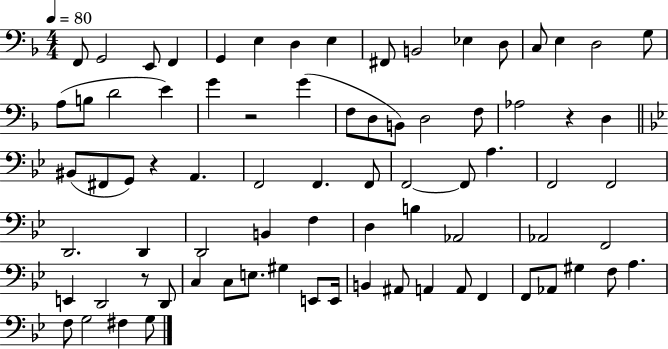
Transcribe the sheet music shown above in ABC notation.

X:1
T:
M:4/4
L:1/8
Q:1/4=80
K:F clef=bass
F,, G,,4 E,, F,,2 | G,,2 E,2 D,2 E,2 | ^F,, =B,,4 _E,2 D, | C, E,2 D,4 G, |
(A, =B, D4 E2) | G2 z4 (G2 | F, D, =B,,) D,4 F, | _A,4 z2 D,2 ||
K:Bb clef=bass
(^B,, ^F,, G,,) z2 A,,3 | F,,4 F,,3 F,, | F,,4- F,, A,3 | F,,4 F,,4 |
D,,6 D,,2 | D,,4 =B,,2 F,2 | D,2 =B,2 _A,,4 | _A,,4 F,,4 |
=E,,2 D,,4 z D,, | C,2 C, =E,3/2 ^G,2 =E,, =E,,/2 | =B,,2 ^A,, =A,,2 =A,, F,,2 | F,, _A,, ^G,2 F, =A,3 |
F, G,4 ^F,2 G, |]